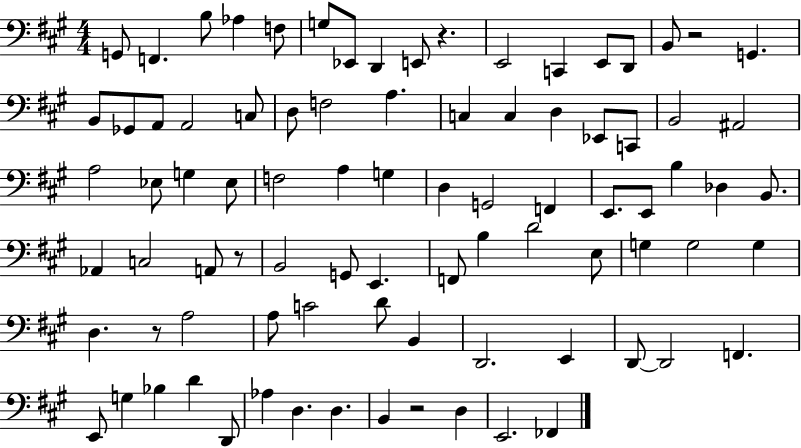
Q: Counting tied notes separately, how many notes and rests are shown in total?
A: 86